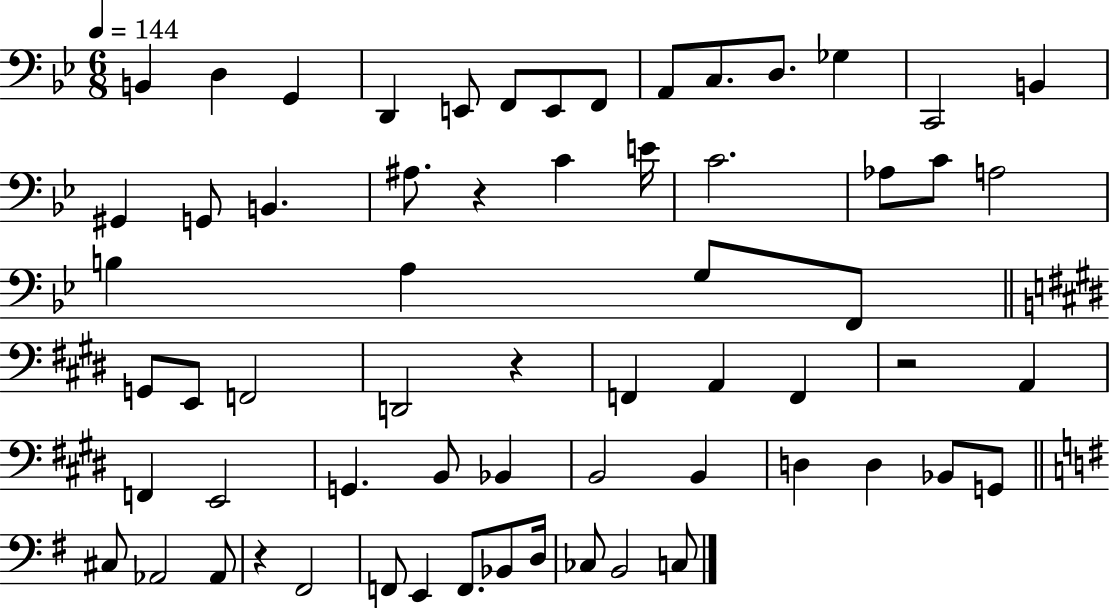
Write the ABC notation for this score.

X:1
T:
M:6/8
L:1/8
Q:1/4=144
K:Bb clef=bass
=B,,2 D,2 G,,2 | D,,2 =E,, F,, =E,, F,, | A,, C,3/2 D,3/2 _G,2 | C,,4 =B,,2 |
^G,,2 =G,, =B,,3 | ^A,3/2 z2 C2 =E/2 | C6 | _A, C =A,4 |
=B,2 A,2 G, F,, ||
K:E clef=bass
=G,, E,, =F,,4 | =D,,4 z2 | =F,,2 A,,2 =F,,2 | z4 A,,2 |
=F,,2 E,,4 | =G,,3 B,, _B,,2 | B,,4 B,,2 | =D,2 =D,2 _B,, =G,, ||
K:Em clef=bass
^C, _A,,4 _A,, | z2 F,,4 | =F,, E,,2 =F,,3/2 _B,, D,/2 | _C, B,,4 =C, |]